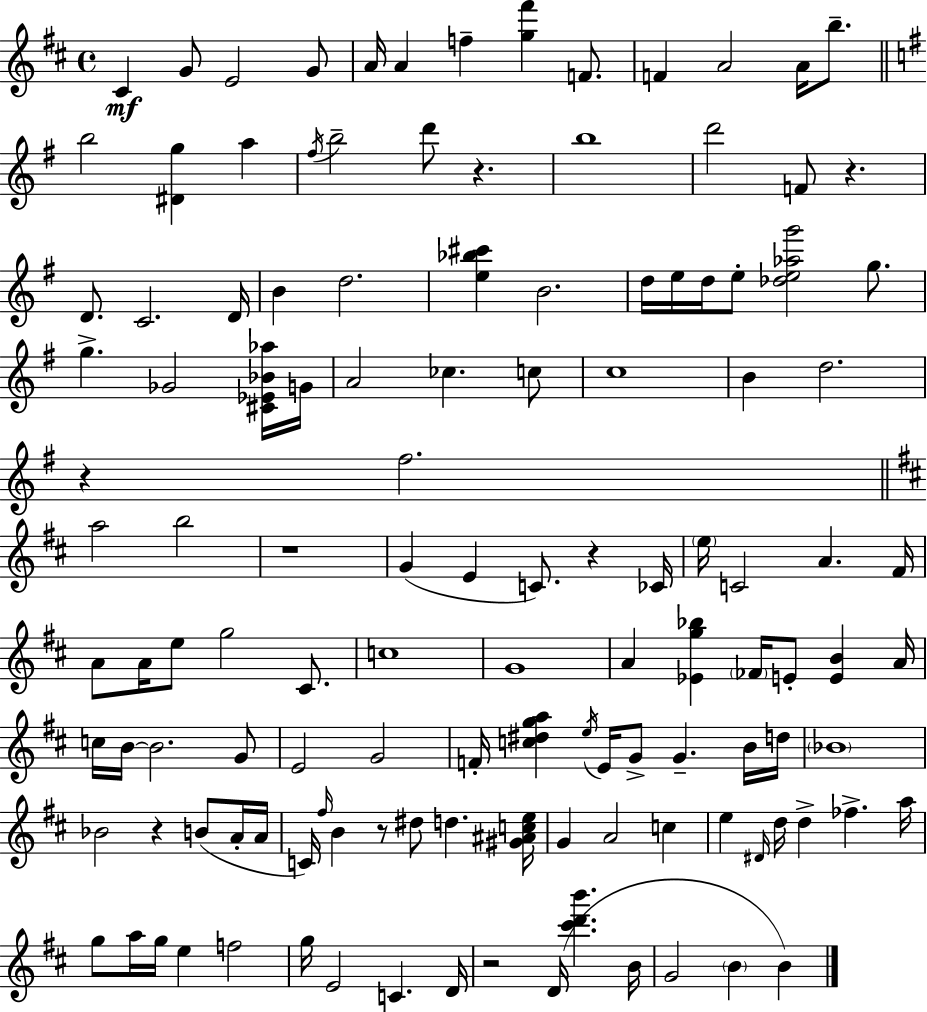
X:1
T:
M:C
L:1/8
K:D
!mf!C2 G E4 G | A/2 A2 !tenuto!=f2 [g^f']2 =F3/2 | =F2 A4 A/2 !tenuto!b3/2 ||
K:G
b4 [^Dg]2 a2 | {/f/2} !tenuto!b4 d' z3 | b8 | d'4 =F z3 |
D3/2 C6 D/2 | B2 d6 | [e_b^c']2 =B6 | d/2 e/2 d/2 .e [_de_ag']4 g3/2 |
!accent!g3 _G4 [^C_E_B_a]/2 =G/2 | A4 _c3 =c | c8 | B2 d6 |
z2 f6 ||
K:D
a4 b4 | z8 | (G2 E2 =C3/2) z2 _C/2 | e/2 =C4 A3 F/2 |
A A/2 e g4 C3/2 | =c8 | G8 | A2 [_Eg_b]2 _F/2 .=E [=E=B]2 A/2 |
=c/2 B/2- B6 G | E4 G4 | .=F/2 [=c^dga]2 {/e/2} E/2 !accent!G !tenuto!G3 B/2 =d/2 | _B8 |
_B4 z2 (=B .A/2 A/2 | =C/2) {f/2} B2 z ^d =d3 [^G^A=ce]/2 | G2 A4 =c2 | e2 {^D/2} =d/2 !accent!=d2 !accent!_f3 a/2 |
g a/2 g/2 e2 =f4 | g/2 E4 =C3 D/2 | z4 (D/2 [c'd'b']3 B/2 | G4 B2 B2) |]